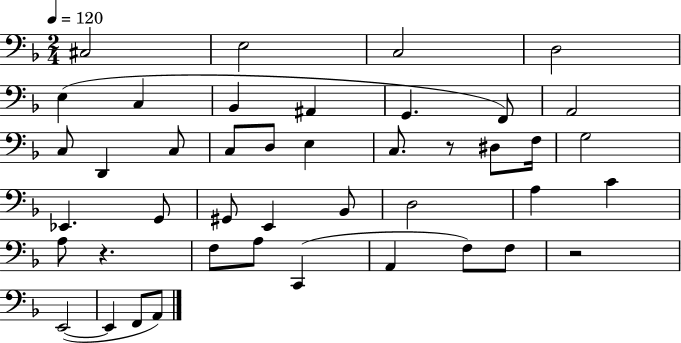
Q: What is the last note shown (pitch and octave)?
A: A2